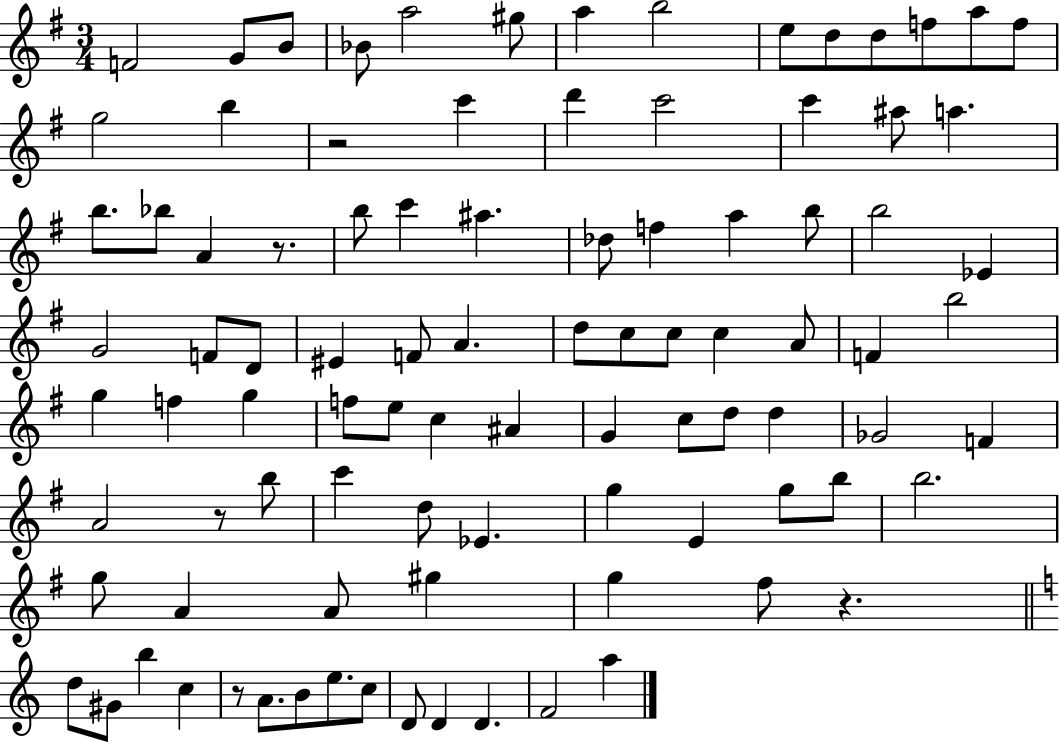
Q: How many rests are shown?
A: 5